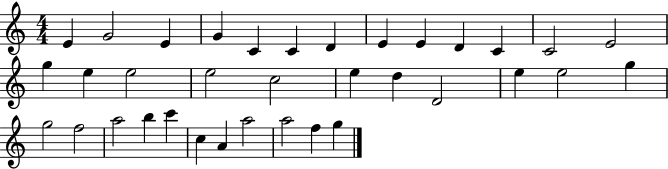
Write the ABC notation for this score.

X:1
T:
M:4/4
L:1/8
K:C
E2 G4 E2 | G2 C2 C2 D2 | E2 E2 D2 C2 | C4 E4 |
g2 e2 e4 | e4 c4 | e2 d2 D4 | e2 e4 g2 |
g4 f4 | a4 b2 c'2 | c2 A2 a4 | a4 f2 g2 |]